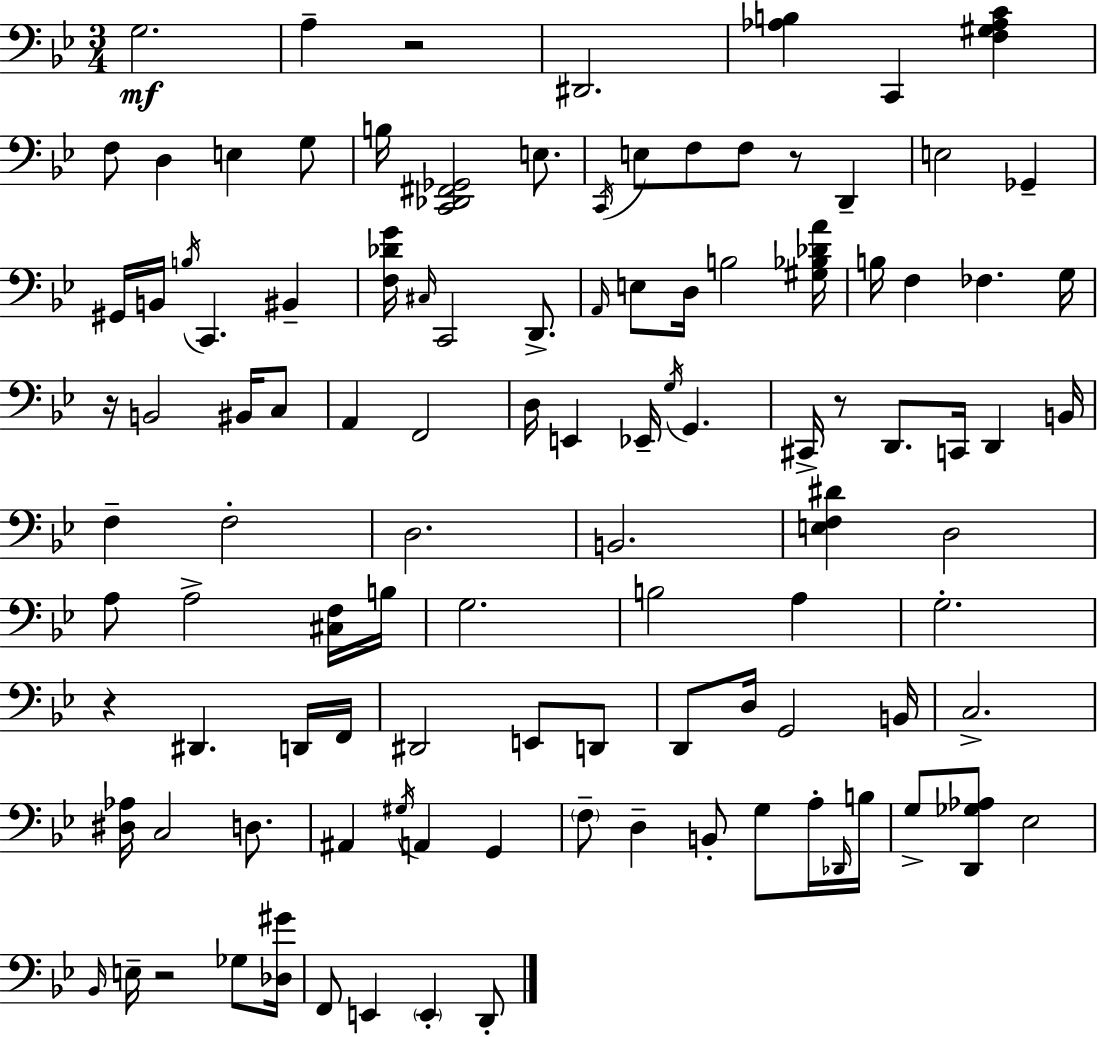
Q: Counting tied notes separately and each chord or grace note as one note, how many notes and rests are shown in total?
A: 109